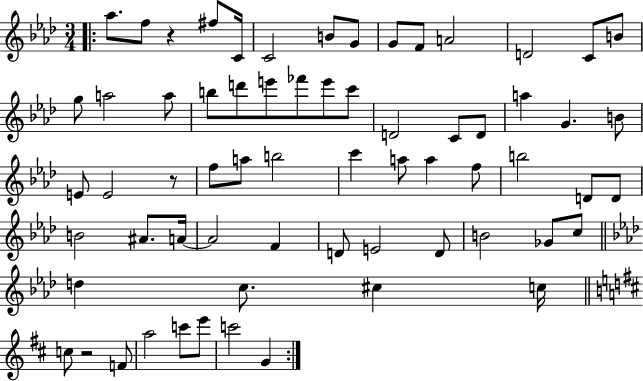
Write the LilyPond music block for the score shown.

{
  \clef treble
  \numericTimeSignature
  \time 3/4
  \key aes \major
  \repeat volta 2 { \bar ".|:" aes''8. f''8 r4 fis''8 c'16 | c'2 b'8 g'8 | g'8 f'8 a'2 | d'2 c'8 b'8 | \break g''8 a''2 a''8 | b''8 d'''8 e'''8 fes'''8 e'''8 c'''8 | d'2 c'8 d'8 | a''4 g'4. b'8 | \break e'8 e'2 r8 | f''8 a''8 b''2 | c'''4 a''8 a''4 f''8 | b''2 d'8 d'8 | \break b'2 ais'8. a'16~ | a'2 f'4 | d'8 e'2 d'8 | b'2 ges'8 c''8 | \break \bar "||" \break \key f \minor d''4 c''8. cis''4 c''16 | \bar "||" \break \key b \minor c''8 r2 f'8 | a''2 c'''8 e'''8 | c'''2 g'4 | }
}